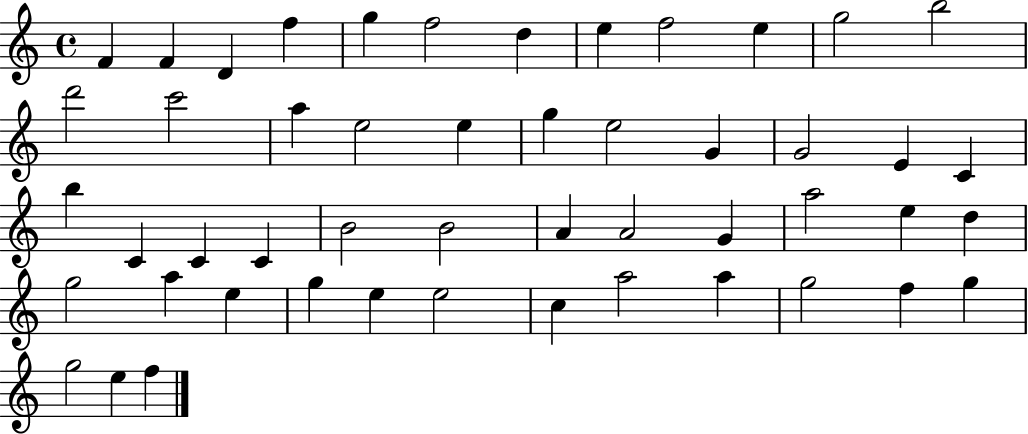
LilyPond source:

{
  \clef treble
  \time 4/4
  \defaultTimeSignature
  \key c \major
  f'4 f'4 d'4 f''4 | g''4 f''2 d''4 | e''4 f''2 e''4 | g''2 b''2 | \break d'''2 c'''2 | a''4 e''2 e''4 | g''4 e''2 g'4 | g'2 e'4 c'4 | \break b''4 c'4 c'4 c'4 | b'2 b'2 | a'4 a'2 g'4 | a''2 e''4 d''4 | \break g''2 a''4 e''4 | g''4 e''4 e''2 | c''4 a''2 a''4 | g''2 f''4 g''4 | \break g''2 e''4 f''4 | \bar "|."
}